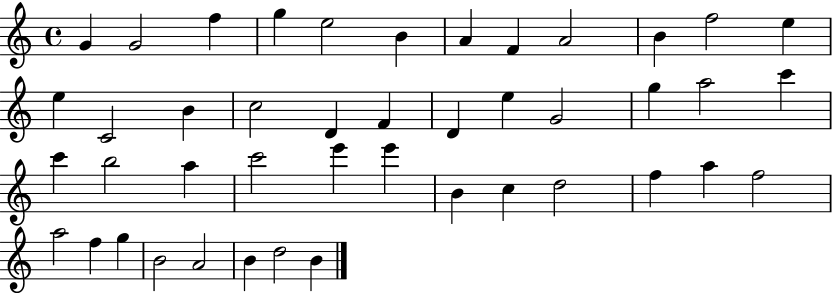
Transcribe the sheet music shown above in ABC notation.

X:1
T:
M:C
L:1/8
K:C
G2 G4 f2 | g2 e4 B2 | A2 F2 A4 | B2 f4 e2 |
e2 C4 B2 | c4 D2 F2 | D2 e2 G4 | g2 a4 c'2 |
c'2 b4 a2 | c'4 e'2 e'2 | B2 c2 d4 | f2 a2 f4 |
a4 f2 g2 | B4 A4 | B2 d4 B2 |]